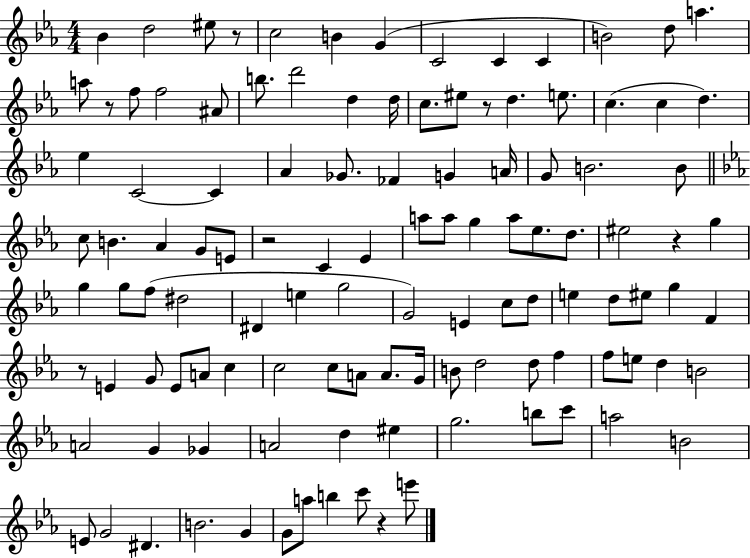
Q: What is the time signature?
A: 4/4